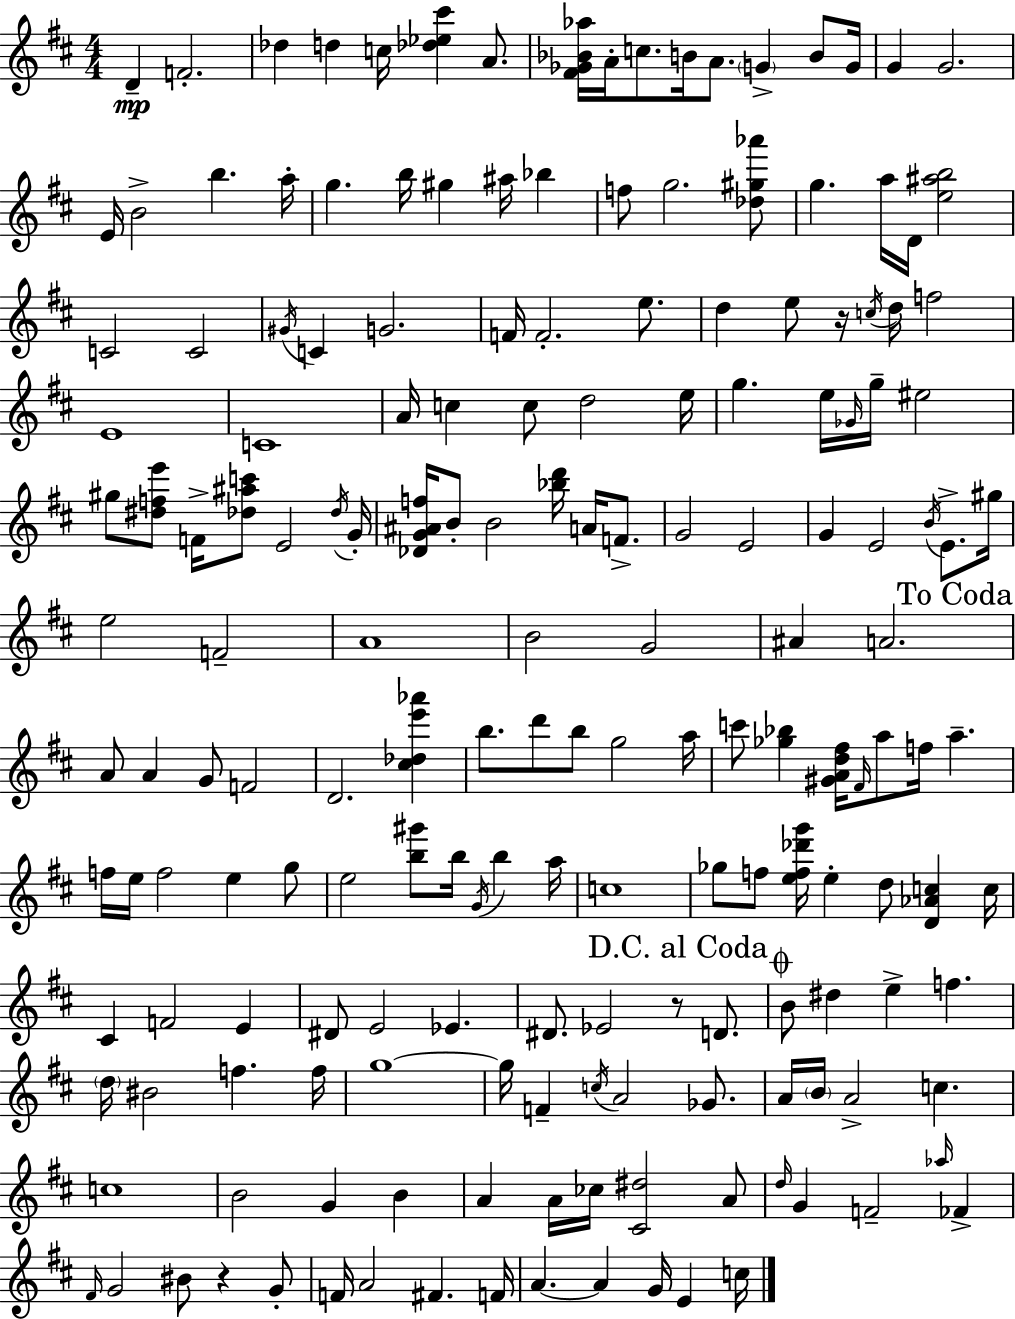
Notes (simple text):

D4/q F4/h. Db5/q D5/q C5/s [Db5,Eb5,C#6]/q A4/e. [F#4,Gb4,Bb4,Ab5]/s A4/s C5/e. B4/s A4/e. G4/q B4/e G4/s G4/q G4/h. E4/s B4/h B5/q. A5/s G5/q. B5/s G#5/q A#5/s Bb5/q F5/e G5/h. [Db5,G#5,Ab6]/e G5/q. A5/s D4/s [E5,A#5,B5]/h C4/h C4/h {G#4/s} C4/q G4/h. F4/s F4/h. E5/e. D5/q E5/e R/s {C5/s} D5/s F5/h E4/w C4/w A4/s C5/q C5/e D5/h E5/s G5/q. E5/s {Gb4/s} G5/s E#5/h G#5/e [D#5,F5,E6]/e F4/s [Db5,A#5,C6]/e E4/h {Db5/s} G4/s [Db4,G4,A#4,F5]/s B4/e B4/h [Bb5,D6]/s A4/s F4/e. G4/h E4/h G4/q E4/h {B4/s} E4/e. G#5/s E5/h F4/h A4/w B4/h G4/h A#4/q A4/h. A4/e A4/q G4/e F4/h D4/h. [C#5,Db5,E6,Ab6]/q B5/e. D6/e B5/e G5/h A5/s C6/e [Gb5,Bb5]/q [G#4,A4,D5,F#5]/s {F#4/s} A5/e F5/s A5/q. F5/s E5/s F5/h E5/q G5/e E5/h [B5,G#6]/e B5/s {G4/s} B5/q A5/s C5/w Gb5/e F5/e [E5,F5,Db6,G6]/s E5/q D5/e [D4,Ab4,C5]/q C5/s C#4/q F4/h E4/q D#4/e E4/h Eb4/q. D#4/e. Eb4/h R/e D4/e. B4/e D#5/q E5/q F5/q. D5/s B#4/h F5/q. F5/s G5/w G5/s F4/q {C5/s} A4/h Gb4/e. A4/s B4/s A4/h C5/q. C5/w B4/h G4/q B4/q A4/q A4/s Cb5/s [C#4,D#5]/h A4/e {D5/s} G4/q F4/h {Ab5/s} Fb4/q {F#4/s} G4/h B#4/e R/q G4/e F4/s A4/h F#4/q. F4/s A4/q. A4/q G4/s E4/q C5/s